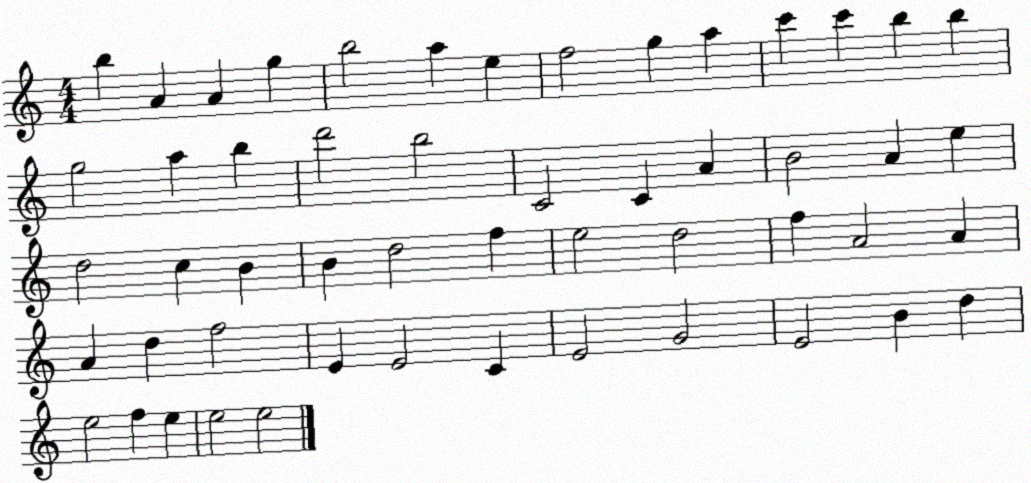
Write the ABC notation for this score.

X:1
T:
M:4/4
L:1/8
K:C
b2 A2 A2 g2 | b4 a2 e2 | f4 g2 a2 | c'2 c'2 b2 b2 |
g4 a2 b2 | d'4 b4 | C4 C2 A2 | B4 A2 e2 |
d4 c2 B2 | B2 d4 f2 | e4 d4 | f2 A4 A2 |
A2 d2 f4 | E2 E4 C2 | E4 G4 | E4 B2 d2 |
e4 f2 e2 | e4 e4 |]